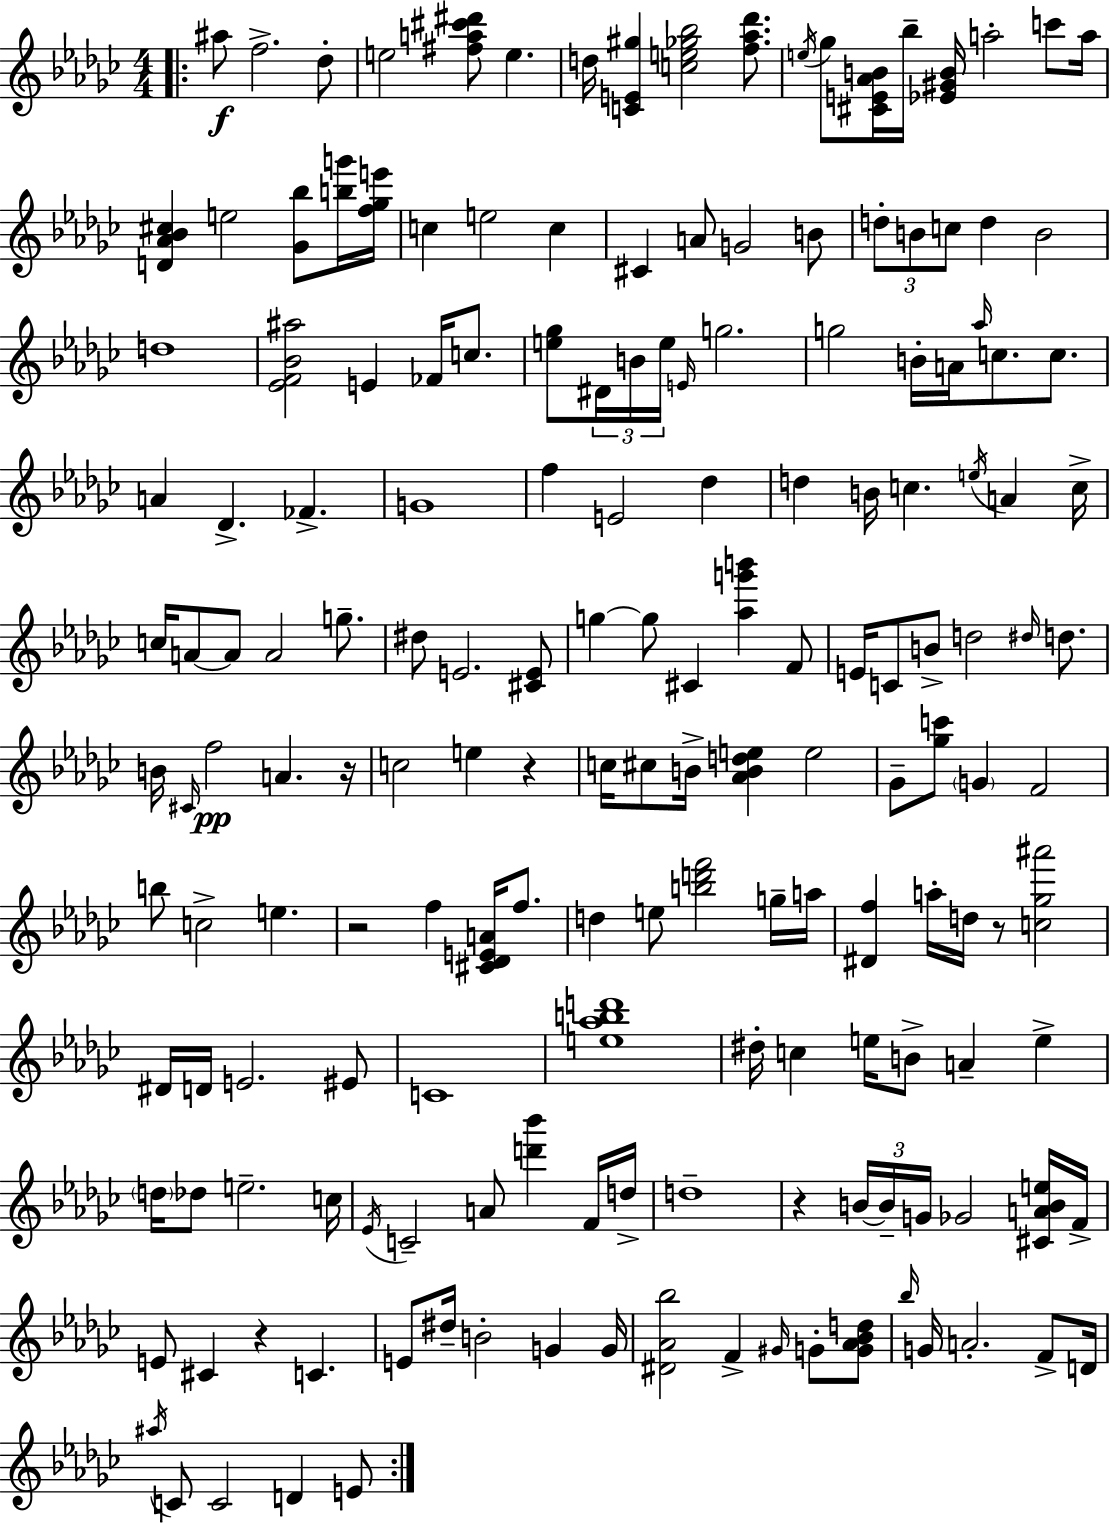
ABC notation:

X:1
T:
M:4/4
L:1/8
K:Ebm
|: !f!^a !accent!f6 .d | =e4 [^f=a^c'^d'] =e3 | =d/2 [=C=E^g]2 [=c=e_gb]4 [fa_d']3/2 | {/=e/2} g [^C=EA=B]/2 !tenuto!_b/2 [_E^G=B]/2 .=a4 =c' =a/2 |
[=DAB^c]2 =e4 [Gb] [=b=g']/2 [f_g=e']/2 | =c2 =e4 =c2 | ^C2 =A =G4 =B | (3.=d =B =c =d2 =B4 |
=d8 | [EFB^a]4 =E2 _F/2 =c3/2 | [=eg] (3^D/2 =B/2 =e/2 {=E/2} =g6 | =g4 .=B/2 =A/2 {_a/2} =c3/2 =c3/2 |
=A2 !accent!D3 !accent!_F3 | =G8 | f2 =E4 d2 | =d2 =B/2 =c3 {/=e/2} =A2 !accent!=c/2 |
=c/2 =A- =A =A4 !tenuto!=g3/2 | ^d =E6 [^C=E] | =g2- =g ^C2 [a=g'=b']2 F | =E/2 =C !accent!=B =d4 {^d/2} =d3/2 |
=B/2 {^C/2} !pp!f4 =A3 z/2 | =c4 =e2 z2 | =c/2 ^c !accent!=B/2 [A=B=d=e]2 =e4 | !tenuto!G [g=c'] =G2 F4 |
=b !accent!=c4 =e3 | z4 f2 [^CD=E=A]/2 f3/2 | =d2 =e [=b=d'f']4 !tenuto!=g/2 =a/2 | [^Df]2 .=a/2 =d/2 z [=cg^a']4 |
^D/2 =D/2 =E6 ^E | =C8 | [=ea=b=d']8 | .^d/2 =c2 =e/2 !accent!=B !tenuto!=A2 !accent!=e2 |
=d/2 _d !tenuto!=e6 =c/2 | {/E/2} !tenuto!=C4 =A [=d'b']2 F/2 !accent!=d/2 | !tenuto!=d8 | z2 (3=B/2- !tenuto!=B/2 =G/2 _G4 [^C=A=B=e]/2 !accent!F/2 |
=E ^C2 z2 =C3 | =E !tenuto!^d/2 .=B4 =G2 =G/2 | [^DAb]4 !accent!F2 {^G/2} .=G [=GAB=d] | {b/2} =G/2 .=A6 !accent!F =D/2 |
{/^a/2} =C =C4 =D2 =E :|